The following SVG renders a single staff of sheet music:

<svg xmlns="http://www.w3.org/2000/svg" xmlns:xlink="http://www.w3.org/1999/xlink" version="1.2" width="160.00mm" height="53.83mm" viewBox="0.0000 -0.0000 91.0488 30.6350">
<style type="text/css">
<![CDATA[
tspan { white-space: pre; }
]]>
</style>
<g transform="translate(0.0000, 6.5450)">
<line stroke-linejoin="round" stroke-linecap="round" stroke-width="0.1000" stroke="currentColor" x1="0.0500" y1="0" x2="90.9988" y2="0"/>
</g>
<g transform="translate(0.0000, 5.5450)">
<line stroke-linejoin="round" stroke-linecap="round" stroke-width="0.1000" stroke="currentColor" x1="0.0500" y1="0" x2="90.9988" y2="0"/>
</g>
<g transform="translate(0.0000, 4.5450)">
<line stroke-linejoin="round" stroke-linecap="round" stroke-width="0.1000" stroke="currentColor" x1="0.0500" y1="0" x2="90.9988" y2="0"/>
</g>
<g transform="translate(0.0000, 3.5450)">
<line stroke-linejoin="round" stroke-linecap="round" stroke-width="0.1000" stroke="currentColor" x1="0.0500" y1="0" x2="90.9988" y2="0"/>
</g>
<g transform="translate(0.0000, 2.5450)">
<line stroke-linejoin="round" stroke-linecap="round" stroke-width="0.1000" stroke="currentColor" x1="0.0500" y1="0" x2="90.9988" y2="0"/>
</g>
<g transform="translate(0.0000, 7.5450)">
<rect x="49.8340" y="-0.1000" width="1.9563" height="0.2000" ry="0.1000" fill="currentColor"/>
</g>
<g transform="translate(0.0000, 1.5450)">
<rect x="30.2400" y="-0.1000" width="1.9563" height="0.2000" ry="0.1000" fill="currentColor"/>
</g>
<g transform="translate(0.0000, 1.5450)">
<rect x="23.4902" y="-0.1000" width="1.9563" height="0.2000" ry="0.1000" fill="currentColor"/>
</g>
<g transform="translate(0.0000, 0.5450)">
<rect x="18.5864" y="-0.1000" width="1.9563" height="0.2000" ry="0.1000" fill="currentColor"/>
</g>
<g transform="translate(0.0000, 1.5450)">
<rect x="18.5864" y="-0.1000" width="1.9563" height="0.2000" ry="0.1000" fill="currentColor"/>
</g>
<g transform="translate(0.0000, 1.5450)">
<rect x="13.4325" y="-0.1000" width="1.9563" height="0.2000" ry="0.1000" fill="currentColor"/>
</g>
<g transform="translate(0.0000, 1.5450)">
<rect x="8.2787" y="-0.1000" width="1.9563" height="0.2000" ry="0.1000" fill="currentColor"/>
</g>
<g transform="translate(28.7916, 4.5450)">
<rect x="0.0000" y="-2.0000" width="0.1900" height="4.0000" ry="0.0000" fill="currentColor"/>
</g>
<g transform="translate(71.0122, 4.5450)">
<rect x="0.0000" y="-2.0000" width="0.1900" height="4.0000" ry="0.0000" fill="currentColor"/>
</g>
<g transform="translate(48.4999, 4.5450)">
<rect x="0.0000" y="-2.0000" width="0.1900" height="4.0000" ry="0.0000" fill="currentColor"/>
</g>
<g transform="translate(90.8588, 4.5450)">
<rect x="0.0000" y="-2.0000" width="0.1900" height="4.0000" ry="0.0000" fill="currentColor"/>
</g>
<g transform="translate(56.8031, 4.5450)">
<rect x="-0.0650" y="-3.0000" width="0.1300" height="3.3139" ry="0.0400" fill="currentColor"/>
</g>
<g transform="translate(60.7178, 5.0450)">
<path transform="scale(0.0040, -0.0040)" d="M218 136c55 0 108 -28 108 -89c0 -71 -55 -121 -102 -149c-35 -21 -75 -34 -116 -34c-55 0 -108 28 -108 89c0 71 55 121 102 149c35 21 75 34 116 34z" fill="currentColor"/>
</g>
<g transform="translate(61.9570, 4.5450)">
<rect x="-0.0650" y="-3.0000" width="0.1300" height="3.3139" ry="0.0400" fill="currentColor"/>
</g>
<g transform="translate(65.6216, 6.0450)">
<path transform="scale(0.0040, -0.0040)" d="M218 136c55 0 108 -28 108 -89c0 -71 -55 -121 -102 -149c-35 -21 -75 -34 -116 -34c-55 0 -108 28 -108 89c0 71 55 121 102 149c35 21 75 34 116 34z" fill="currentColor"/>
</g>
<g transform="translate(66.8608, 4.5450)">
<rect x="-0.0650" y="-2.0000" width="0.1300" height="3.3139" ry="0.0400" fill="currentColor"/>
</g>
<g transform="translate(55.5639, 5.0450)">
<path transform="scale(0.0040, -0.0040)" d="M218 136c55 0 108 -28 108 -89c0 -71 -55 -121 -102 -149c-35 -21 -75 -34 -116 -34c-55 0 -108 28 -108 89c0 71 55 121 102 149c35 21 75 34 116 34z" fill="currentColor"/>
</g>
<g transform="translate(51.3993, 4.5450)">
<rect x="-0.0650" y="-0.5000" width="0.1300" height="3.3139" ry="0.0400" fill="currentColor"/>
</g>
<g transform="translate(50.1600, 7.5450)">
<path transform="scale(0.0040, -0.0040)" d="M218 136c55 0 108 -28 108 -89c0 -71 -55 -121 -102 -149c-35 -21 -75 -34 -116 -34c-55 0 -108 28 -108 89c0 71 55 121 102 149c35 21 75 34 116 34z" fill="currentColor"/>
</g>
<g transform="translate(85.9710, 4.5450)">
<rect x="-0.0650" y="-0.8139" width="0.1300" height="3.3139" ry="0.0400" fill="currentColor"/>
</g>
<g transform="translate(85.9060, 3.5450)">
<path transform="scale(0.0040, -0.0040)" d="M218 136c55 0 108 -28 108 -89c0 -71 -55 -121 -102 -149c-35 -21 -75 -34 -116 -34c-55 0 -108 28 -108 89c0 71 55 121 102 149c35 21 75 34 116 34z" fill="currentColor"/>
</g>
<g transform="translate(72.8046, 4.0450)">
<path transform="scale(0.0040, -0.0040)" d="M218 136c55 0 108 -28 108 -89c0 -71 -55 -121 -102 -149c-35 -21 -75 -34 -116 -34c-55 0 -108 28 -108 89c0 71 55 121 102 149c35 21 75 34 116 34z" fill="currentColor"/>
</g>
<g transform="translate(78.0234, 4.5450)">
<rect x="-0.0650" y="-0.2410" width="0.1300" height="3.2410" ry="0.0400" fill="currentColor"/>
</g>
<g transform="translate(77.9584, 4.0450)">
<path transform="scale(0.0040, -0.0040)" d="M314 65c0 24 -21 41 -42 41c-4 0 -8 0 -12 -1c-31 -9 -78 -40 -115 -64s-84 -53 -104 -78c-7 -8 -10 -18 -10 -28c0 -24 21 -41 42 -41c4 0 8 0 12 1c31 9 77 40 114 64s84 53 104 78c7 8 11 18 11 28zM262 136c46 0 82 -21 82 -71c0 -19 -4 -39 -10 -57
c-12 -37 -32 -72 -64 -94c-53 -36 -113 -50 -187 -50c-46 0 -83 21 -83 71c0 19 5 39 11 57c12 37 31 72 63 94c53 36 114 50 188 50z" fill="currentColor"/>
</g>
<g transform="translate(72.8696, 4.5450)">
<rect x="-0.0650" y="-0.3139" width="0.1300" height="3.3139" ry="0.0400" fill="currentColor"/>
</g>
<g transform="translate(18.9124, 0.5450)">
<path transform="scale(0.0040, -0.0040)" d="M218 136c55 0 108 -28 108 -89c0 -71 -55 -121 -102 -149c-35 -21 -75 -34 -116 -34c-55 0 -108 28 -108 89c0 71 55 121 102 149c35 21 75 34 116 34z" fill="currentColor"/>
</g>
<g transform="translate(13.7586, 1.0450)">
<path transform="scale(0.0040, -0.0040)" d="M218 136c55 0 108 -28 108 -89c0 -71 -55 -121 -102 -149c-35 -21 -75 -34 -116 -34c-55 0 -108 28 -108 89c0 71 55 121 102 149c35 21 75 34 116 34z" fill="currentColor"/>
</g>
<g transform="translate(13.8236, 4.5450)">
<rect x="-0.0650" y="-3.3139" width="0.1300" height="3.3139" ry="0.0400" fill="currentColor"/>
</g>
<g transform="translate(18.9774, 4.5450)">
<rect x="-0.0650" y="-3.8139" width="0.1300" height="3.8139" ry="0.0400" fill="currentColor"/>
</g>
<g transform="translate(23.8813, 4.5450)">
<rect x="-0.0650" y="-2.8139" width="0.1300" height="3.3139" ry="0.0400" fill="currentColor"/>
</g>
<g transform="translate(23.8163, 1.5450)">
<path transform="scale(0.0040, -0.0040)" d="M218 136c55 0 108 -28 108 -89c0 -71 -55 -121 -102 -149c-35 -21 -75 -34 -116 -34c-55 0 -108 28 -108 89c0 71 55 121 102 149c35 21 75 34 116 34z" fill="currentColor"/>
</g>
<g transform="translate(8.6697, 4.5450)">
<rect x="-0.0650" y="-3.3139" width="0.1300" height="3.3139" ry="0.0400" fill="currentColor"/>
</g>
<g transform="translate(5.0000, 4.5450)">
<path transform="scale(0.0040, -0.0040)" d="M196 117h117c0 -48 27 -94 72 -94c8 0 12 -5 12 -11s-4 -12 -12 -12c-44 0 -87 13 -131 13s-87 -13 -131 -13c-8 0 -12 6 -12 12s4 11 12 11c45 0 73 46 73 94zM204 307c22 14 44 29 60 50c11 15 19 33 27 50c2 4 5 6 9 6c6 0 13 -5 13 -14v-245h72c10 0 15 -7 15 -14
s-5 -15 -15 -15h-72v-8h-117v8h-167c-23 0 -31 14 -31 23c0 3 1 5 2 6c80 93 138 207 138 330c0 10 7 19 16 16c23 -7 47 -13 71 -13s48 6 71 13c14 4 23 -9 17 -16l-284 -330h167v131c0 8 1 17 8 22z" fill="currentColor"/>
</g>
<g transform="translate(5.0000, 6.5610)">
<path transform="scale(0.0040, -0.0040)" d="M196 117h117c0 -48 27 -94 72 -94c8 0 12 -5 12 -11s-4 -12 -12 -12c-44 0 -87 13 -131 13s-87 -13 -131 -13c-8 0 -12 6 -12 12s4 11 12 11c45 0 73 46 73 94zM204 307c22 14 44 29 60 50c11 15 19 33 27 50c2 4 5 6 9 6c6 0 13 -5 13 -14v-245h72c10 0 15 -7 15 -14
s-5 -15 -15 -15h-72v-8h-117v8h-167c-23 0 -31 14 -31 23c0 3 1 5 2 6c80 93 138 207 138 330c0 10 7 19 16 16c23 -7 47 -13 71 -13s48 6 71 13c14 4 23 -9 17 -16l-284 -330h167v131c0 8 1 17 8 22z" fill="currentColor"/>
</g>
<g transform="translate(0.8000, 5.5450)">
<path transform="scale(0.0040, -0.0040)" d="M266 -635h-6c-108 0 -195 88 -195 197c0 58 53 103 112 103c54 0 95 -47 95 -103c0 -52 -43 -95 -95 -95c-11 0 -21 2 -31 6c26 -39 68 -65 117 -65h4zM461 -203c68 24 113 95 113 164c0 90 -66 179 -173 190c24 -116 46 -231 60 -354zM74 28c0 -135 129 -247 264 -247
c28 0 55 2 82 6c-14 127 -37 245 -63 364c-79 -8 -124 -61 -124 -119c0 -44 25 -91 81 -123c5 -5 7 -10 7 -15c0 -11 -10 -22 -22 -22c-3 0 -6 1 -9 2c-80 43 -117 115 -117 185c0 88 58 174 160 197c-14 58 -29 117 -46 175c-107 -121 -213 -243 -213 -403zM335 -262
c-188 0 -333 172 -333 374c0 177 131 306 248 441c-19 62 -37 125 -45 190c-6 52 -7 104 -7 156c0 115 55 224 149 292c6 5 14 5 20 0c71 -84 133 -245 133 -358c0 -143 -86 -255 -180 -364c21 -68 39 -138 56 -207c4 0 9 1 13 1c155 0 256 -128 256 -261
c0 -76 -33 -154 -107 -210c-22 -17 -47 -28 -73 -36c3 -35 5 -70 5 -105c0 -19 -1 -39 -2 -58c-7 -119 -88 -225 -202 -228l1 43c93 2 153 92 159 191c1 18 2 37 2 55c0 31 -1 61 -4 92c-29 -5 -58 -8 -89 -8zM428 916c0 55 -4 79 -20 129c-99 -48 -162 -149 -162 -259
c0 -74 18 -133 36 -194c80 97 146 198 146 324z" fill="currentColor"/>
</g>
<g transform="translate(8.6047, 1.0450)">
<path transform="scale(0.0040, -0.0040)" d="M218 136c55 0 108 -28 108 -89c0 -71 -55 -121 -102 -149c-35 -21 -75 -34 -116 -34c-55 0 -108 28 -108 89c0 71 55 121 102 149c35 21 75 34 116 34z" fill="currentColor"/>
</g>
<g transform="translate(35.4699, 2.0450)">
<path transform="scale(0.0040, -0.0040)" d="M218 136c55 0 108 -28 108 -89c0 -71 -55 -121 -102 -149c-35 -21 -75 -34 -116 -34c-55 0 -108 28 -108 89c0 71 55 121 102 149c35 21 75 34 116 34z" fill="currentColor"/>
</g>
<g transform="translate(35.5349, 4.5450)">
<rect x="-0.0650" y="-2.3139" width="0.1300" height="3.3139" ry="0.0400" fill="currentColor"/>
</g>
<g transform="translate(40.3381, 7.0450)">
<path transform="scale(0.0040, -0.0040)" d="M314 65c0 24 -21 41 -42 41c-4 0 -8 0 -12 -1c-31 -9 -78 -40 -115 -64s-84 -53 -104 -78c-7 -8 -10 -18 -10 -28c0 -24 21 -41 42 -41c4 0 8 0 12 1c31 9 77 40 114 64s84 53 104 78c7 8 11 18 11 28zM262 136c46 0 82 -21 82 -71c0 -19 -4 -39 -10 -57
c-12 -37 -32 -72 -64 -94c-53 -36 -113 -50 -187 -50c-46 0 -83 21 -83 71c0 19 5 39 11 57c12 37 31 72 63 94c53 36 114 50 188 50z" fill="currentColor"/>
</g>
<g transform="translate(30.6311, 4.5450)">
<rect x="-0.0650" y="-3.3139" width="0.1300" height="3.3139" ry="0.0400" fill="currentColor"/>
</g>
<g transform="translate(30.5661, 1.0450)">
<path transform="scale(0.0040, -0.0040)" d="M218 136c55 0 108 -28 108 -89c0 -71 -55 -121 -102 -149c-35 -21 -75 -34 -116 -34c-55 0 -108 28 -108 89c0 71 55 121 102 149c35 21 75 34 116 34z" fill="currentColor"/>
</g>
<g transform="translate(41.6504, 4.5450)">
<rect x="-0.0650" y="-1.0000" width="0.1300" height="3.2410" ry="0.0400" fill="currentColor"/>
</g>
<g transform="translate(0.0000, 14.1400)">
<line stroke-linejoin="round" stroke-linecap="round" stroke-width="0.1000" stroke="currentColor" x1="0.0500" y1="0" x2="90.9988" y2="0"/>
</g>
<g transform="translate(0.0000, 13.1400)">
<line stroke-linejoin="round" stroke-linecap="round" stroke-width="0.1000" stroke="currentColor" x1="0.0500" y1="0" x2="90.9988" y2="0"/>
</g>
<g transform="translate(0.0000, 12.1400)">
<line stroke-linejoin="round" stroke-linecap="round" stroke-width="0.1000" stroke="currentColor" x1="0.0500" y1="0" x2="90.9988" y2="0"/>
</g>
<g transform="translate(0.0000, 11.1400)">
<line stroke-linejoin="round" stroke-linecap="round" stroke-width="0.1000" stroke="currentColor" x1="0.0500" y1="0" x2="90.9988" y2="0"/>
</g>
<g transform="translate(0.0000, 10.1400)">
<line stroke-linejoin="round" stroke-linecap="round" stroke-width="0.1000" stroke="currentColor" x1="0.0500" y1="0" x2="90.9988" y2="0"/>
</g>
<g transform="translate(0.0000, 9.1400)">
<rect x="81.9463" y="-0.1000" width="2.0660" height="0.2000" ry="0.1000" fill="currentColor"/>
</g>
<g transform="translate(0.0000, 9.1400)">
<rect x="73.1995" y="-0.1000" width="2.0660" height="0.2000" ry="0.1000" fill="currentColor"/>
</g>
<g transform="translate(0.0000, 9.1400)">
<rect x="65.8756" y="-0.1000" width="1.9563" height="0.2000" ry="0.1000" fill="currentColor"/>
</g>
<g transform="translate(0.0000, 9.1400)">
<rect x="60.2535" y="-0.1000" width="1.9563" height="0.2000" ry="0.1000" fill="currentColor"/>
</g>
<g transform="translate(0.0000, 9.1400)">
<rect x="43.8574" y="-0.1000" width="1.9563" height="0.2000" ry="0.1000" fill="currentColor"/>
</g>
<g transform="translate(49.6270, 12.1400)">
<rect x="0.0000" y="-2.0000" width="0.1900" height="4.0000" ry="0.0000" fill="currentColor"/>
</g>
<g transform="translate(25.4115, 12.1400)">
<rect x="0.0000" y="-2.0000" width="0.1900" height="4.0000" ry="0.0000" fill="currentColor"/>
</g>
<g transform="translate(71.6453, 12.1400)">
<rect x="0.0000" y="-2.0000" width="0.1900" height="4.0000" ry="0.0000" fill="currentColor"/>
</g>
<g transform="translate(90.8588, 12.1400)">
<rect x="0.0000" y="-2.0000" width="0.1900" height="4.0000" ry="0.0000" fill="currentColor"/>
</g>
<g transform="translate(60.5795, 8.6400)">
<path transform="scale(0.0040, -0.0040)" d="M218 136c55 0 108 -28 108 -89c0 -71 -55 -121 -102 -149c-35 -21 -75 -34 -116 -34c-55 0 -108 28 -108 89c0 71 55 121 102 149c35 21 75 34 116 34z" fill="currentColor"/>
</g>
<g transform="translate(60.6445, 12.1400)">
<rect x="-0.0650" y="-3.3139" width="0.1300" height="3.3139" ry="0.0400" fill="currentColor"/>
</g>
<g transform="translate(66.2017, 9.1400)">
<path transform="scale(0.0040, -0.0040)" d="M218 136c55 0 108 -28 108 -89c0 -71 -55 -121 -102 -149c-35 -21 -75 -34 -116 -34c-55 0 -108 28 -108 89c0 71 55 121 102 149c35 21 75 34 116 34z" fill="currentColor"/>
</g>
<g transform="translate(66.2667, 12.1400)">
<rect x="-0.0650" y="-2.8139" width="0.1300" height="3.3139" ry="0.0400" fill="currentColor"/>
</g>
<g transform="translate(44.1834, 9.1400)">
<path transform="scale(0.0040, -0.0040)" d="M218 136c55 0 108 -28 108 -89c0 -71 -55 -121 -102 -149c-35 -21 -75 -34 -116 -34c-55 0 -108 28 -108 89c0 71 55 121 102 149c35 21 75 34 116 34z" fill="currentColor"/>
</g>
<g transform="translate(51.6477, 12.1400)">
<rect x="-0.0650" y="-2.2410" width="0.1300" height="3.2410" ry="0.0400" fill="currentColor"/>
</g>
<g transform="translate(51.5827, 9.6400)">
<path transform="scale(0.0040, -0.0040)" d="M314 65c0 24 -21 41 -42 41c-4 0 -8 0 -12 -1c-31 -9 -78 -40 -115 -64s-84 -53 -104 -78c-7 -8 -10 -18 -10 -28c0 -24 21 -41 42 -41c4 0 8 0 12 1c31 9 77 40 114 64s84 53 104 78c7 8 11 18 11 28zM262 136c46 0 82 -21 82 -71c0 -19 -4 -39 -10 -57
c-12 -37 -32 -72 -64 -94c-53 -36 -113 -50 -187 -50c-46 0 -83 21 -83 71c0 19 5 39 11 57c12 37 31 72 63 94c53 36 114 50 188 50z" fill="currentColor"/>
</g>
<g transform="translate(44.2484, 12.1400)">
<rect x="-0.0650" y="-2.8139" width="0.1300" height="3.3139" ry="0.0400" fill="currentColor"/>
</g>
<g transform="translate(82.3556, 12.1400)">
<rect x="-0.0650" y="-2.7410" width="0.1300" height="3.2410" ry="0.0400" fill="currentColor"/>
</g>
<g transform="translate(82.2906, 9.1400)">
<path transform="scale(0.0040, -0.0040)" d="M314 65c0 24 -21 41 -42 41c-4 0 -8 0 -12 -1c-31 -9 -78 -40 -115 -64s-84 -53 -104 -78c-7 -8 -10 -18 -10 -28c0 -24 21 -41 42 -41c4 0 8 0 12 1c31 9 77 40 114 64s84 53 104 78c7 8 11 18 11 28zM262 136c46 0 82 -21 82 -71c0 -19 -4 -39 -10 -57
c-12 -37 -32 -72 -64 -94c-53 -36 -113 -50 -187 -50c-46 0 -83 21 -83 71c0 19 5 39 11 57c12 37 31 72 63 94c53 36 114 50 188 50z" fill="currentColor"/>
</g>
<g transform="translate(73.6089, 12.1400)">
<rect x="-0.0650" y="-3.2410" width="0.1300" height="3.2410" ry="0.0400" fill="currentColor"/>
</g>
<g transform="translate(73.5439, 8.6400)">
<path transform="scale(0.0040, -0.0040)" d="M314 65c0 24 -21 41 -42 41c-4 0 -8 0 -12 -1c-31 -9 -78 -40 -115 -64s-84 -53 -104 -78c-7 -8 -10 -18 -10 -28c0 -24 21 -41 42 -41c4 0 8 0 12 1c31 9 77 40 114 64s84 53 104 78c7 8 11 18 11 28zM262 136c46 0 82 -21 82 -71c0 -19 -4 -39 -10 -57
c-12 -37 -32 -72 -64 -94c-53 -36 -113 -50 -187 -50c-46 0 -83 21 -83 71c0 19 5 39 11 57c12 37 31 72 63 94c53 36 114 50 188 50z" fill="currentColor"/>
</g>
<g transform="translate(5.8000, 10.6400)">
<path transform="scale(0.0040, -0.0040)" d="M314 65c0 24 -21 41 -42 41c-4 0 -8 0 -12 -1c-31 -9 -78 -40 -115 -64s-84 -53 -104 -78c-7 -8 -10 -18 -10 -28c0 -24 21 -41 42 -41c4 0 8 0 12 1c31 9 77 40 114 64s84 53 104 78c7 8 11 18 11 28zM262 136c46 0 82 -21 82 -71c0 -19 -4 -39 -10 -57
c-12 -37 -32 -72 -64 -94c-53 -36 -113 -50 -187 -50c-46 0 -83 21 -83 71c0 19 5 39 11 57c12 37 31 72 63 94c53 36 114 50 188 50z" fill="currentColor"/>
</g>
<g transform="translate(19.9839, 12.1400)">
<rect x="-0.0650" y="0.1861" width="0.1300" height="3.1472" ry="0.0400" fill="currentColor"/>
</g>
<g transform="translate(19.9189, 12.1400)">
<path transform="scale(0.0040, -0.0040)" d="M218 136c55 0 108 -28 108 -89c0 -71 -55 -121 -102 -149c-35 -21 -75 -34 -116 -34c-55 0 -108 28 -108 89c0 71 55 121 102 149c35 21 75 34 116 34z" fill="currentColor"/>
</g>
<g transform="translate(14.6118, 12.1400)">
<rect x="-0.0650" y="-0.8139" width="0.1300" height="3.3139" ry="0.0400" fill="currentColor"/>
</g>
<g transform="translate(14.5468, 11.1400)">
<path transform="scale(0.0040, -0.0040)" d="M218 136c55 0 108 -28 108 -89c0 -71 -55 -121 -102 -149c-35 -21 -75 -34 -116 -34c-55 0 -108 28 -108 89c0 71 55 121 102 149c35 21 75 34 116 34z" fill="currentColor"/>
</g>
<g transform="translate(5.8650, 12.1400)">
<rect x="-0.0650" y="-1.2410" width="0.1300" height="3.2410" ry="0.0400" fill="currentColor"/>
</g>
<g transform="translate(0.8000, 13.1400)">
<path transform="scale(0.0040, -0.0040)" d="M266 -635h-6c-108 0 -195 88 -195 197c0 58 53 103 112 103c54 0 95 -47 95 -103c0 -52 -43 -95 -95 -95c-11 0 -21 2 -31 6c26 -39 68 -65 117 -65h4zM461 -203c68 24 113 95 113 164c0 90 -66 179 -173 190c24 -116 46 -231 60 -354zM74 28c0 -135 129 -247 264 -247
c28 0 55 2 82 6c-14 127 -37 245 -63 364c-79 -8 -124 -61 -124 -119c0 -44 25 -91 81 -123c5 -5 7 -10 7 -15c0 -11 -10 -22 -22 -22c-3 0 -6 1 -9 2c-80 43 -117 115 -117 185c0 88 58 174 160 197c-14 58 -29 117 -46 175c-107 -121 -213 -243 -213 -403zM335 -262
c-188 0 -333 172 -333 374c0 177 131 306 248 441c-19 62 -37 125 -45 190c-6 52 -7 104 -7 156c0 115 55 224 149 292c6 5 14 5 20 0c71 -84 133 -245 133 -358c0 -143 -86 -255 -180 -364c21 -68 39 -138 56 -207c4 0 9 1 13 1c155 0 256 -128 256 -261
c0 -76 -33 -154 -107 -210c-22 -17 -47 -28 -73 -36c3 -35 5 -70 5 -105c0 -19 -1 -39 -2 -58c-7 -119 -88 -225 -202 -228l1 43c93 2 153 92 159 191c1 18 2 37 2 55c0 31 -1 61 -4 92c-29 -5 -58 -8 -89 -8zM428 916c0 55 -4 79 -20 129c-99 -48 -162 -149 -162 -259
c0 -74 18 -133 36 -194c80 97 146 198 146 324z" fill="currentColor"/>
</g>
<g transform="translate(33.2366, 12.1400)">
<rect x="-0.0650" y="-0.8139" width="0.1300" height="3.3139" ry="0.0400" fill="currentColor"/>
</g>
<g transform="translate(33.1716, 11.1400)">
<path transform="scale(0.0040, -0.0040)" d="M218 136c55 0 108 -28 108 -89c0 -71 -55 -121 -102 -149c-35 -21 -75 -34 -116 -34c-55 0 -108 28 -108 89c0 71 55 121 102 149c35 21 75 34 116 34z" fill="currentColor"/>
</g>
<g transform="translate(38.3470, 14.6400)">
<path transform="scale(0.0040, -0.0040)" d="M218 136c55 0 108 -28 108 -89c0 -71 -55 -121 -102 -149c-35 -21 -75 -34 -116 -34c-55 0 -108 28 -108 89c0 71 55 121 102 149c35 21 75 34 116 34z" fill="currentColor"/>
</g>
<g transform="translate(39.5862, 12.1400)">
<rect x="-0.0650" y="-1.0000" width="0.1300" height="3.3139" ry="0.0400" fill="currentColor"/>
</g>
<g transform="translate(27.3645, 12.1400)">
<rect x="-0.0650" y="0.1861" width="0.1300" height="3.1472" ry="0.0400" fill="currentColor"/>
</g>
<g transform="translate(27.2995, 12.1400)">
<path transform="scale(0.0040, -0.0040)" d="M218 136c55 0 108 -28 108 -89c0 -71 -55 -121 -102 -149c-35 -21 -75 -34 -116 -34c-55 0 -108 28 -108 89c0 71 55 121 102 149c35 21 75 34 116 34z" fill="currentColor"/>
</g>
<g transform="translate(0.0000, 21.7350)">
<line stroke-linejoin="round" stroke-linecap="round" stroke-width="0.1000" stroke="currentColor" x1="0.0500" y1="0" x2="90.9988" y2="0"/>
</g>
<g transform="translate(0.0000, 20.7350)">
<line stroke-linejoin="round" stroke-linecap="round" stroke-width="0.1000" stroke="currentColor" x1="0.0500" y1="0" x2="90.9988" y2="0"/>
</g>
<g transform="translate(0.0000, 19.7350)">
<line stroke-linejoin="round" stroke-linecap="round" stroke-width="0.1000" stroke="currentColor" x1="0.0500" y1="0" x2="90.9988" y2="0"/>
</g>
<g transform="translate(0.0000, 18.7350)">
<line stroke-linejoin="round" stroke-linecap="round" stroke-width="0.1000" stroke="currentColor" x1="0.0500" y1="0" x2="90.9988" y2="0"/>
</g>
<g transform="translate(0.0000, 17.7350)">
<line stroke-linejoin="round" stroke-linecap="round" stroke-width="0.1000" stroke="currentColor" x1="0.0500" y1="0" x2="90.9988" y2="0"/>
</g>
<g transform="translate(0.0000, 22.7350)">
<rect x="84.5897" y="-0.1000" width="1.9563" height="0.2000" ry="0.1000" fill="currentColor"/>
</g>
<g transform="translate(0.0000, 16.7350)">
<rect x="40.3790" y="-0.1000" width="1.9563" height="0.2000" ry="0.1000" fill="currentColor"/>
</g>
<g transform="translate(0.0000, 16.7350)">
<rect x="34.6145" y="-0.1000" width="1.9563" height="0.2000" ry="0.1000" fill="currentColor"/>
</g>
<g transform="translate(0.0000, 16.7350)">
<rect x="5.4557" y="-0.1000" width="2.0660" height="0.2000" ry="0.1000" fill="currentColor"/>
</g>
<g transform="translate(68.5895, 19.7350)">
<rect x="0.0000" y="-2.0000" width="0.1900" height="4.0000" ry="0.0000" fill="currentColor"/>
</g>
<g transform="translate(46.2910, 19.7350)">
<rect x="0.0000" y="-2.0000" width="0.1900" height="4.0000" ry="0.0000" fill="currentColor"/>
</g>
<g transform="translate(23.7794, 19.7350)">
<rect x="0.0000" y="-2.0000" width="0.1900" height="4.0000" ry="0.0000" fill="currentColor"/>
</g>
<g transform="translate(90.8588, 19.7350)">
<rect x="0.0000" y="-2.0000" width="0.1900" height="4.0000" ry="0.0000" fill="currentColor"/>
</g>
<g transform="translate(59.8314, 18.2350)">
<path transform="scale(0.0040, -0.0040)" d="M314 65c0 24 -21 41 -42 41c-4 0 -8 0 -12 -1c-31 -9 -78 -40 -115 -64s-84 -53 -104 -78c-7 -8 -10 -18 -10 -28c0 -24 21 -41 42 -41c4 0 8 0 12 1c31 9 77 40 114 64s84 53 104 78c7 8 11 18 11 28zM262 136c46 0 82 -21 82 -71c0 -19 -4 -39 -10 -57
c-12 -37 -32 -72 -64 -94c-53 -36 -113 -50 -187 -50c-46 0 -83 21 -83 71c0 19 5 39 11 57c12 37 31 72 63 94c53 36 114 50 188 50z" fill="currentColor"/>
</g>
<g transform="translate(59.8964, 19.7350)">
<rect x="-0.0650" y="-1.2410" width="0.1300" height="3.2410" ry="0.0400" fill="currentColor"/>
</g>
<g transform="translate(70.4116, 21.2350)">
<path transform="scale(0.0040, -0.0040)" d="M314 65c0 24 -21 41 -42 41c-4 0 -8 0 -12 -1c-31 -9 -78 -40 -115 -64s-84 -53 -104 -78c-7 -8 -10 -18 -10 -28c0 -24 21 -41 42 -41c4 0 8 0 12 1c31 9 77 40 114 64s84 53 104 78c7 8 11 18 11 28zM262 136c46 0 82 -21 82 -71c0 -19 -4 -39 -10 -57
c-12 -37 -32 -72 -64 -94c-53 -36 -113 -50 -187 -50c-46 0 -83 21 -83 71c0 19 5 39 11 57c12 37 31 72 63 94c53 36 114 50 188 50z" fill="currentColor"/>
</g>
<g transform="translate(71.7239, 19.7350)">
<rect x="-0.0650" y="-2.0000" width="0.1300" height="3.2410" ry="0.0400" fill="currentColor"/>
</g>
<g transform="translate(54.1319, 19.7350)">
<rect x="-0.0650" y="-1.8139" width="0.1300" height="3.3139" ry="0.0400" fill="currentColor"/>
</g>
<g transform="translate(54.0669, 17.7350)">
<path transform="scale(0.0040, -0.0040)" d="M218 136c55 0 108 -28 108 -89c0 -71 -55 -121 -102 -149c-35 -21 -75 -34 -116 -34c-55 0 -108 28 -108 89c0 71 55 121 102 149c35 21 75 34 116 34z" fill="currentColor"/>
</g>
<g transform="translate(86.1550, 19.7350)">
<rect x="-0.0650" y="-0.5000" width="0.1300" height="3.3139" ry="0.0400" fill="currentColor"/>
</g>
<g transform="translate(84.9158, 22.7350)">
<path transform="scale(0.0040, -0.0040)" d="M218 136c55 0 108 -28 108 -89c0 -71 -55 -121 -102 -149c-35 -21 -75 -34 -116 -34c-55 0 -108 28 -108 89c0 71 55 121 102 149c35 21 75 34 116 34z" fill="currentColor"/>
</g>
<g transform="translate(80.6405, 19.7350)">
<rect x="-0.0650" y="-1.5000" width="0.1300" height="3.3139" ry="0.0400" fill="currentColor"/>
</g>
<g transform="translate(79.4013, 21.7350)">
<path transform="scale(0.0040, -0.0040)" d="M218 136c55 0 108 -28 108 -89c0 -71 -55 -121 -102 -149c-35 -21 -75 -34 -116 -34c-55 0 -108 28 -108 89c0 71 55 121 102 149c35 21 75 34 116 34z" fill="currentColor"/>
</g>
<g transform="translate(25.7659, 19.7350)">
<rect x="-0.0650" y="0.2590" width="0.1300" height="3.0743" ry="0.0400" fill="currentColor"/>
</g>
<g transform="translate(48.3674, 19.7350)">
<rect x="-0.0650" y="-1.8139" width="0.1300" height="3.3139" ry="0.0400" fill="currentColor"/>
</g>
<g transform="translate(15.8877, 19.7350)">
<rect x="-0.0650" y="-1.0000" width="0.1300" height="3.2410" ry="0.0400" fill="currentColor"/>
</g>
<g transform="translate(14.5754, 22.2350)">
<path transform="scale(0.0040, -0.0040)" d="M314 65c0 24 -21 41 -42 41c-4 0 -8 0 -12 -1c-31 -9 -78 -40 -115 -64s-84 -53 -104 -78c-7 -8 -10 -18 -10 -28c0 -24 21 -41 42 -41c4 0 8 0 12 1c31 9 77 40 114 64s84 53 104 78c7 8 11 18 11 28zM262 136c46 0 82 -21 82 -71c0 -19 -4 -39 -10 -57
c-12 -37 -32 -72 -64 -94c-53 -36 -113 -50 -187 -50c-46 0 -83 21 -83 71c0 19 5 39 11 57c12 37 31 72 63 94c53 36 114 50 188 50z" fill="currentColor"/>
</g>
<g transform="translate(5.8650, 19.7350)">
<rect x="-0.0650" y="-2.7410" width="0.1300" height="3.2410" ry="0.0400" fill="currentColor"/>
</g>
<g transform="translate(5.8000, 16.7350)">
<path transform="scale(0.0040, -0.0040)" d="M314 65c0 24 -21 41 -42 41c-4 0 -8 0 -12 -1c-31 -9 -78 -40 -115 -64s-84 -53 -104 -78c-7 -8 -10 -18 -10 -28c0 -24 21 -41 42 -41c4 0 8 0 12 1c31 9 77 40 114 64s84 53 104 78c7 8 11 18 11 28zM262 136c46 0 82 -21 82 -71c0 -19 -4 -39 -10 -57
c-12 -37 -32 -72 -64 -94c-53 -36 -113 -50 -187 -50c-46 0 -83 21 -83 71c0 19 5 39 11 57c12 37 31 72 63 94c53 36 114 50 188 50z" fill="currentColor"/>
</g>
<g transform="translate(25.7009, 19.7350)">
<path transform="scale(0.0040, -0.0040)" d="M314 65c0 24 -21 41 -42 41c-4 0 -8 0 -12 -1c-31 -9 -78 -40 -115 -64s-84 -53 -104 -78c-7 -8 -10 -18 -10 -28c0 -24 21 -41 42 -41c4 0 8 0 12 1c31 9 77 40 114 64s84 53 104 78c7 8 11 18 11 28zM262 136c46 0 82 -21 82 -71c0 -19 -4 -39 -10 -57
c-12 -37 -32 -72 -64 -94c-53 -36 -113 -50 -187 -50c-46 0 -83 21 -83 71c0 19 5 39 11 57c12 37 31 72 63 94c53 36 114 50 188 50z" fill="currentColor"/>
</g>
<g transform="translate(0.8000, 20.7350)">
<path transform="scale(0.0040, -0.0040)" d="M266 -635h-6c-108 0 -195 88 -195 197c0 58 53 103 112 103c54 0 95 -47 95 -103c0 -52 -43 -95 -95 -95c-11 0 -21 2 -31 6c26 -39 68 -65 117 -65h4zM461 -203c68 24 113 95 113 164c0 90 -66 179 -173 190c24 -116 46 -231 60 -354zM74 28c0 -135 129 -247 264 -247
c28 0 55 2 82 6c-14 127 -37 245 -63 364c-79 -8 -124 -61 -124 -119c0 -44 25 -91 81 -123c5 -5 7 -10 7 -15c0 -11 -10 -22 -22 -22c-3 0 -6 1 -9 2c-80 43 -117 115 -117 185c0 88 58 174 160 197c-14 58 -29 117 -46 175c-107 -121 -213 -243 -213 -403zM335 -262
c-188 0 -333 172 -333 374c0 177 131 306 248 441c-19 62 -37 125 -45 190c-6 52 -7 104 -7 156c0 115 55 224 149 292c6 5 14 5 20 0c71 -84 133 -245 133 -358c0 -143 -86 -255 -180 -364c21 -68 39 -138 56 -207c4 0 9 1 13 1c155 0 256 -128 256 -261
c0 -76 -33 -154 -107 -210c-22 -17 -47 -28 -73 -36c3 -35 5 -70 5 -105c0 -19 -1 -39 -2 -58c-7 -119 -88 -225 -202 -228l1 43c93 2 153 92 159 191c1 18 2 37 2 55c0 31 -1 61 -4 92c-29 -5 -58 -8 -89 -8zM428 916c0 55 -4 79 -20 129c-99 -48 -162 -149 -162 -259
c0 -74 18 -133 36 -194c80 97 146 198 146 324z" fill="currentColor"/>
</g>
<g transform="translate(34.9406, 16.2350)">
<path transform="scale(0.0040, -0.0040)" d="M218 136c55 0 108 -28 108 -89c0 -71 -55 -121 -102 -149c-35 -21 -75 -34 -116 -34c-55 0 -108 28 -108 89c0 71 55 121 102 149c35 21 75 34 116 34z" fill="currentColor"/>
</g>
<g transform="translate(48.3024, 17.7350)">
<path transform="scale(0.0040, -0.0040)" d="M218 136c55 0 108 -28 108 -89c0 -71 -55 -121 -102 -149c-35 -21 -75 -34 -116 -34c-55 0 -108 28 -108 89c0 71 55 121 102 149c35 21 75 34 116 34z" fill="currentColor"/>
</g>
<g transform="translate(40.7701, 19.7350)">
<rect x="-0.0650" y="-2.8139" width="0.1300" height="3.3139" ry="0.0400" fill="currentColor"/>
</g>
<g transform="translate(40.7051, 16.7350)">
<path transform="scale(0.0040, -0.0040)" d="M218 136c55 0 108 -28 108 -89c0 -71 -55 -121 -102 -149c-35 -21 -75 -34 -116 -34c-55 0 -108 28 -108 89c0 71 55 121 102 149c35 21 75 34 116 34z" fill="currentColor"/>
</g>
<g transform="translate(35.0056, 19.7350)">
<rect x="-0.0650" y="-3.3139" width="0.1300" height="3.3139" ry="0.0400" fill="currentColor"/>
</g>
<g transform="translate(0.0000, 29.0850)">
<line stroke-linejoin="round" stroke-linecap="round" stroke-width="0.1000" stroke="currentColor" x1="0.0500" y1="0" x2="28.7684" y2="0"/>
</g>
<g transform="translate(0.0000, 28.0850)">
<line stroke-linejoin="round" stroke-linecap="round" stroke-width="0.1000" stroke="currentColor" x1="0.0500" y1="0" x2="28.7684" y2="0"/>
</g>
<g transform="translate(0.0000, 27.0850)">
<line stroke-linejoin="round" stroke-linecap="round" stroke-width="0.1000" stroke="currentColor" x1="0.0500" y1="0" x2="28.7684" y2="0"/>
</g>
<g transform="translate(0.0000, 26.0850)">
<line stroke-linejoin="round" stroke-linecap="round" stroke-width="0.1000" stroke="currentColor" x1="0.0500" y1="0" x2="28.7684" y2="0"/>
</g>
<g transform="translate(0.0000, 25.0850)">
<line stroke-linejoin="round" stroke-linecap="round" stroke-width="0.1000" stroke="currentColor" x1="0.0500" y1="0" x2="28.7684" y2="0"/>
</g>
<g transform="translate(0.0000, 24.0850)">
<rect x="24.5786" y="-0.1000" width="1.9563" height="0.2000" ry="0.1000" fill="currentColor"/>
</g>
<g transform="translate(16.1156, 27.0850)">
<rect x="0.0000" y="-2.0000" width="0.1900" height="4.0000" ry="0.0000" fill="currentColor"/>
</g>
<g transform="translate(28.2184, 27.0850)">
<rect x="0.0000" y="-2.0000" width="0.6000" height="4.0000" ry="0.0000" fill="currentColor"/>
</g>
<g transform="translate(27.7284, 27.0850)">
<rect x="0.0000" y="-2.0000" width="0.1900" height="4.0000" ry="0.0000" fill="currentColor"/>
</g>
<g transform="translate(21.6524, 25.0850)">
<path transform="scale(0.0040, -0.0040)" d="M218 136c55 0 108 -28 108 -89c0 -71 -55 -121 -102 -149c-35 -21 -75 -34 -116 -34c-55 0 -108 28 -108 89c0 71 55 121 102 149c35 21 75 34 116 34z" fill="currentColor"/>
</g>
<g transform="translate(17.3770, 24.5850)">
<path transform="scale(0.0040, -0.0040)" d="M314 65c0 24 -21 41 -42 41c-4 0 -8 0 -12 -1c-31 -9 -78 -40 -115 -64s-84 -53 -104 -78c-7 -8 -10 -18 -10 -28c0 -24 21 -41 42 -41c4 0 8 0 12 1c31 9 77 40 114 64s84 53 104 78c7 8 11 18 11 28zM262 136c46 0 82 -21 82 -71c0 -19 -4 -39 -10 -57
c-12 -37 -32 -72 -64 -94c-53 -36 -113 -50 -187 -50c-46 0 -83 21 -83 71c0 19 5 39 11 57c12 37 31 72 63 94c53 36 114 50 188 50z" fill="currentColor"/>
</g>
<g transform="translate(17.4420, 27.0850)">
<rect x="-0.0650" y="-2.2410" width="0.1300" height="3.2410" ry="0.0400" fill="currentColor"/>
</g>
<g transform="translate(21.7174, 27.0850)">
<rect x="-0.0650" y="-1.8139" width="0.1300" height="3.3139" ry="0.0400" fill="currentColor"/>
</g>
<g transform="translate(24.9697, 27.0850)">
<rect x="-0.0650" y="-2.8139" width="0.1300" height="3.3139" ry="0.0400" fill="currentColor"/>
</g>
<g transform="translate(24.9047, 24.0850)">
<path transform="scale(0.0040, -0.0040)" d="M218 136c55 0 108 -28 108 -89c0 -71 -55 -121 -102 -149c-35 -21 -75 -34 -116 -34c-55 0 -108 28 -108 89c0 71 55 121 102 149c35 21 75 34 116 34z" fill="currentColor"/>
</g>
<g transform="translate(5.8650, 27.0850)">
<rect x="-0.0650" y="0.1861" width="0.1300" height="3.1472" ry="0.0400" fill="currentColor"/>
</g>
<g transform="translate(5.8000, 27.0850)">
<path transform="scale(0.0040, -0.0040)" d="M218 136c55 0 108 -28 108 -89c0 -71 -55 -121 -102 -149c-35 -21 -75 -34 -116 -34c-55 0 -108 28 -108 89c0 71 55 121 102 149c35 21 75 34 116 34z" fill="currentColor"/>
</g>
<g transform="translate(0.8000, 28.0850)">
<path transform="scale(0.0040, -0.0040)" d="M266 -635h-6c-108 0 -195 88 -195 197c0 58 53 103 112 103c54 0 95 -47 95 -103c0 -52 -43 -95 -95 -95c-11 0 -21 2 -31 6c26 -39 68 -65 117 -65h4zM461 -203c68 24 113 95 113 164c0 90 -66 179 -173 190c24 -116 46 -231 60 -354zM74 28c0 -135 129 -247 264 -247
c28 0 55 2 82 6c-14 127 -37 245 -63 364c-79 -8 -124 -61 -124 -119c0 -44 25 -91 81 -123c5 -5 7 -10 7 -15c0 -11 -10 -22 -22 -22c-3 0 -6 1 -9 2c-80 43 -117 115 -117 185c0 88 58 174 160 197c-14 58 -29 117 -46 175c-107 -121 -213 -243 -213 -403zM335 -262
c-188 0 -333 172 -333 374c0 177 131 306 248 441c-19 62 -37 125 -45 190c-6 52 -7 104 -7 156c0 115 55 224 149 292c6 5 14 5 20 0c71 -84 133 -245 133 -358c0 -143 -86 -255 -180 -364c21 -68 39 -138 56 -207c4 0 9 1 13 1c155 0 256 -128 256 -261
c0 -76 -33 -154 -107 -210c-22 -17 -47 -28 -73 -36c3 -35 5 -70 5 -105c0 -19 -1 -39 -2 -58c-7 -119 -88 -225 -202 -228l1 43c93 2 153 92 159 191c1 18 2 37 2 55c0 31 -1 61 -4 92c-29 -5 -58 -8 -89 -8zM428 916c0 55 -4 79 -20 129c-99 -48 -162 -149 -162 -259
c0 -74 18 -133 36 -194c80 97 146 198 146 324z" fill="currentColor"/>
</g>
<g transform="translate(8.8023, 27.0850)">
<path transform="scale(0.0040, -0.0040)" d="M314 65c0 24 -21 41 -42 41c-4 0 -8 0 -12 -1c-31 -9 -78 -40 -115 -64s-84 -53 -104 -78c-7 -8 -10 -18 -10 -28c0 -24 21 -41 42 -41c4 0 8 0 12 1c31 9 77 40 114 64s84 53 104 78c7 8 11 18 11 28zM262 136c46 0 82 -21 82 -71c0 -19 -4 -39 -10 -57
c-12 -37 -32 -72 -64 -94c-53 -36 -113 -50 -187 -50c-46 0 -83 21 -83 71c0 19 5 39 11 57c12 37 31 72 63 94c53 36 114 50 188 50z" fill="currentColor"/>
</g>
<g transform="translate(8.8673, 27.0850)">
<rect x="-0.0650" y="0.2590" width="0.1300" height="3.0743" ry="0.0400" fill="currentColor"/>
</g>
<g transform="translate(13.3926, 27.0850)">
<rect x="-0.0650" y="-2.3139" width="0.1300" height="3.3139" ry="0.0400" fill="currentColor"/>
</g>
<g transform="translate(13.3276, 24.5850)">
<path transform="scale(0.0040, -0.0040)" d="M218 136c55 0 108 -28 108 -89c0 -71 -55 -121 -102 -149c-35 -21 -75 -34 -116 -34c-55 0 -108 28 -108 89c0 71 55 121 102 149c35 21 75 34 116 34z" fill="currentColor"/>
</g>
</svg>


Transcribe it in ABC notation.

X:1
T:
M:4/4
L:1/8
K:C
b2 b2 c'2 a2 | b2 g2 D4 | C2 A2 A2 F2 | c2 c4 d2 |
e4 d2 B2 | B2 d2 D2 a2 | g4 b2 a2 | b4 a4 |
a4 D4 | B4 b2 a2 | f2 f2 e4 | F4 E2 C2 |
B2 B4 g2 | g4 f2 a2 |]